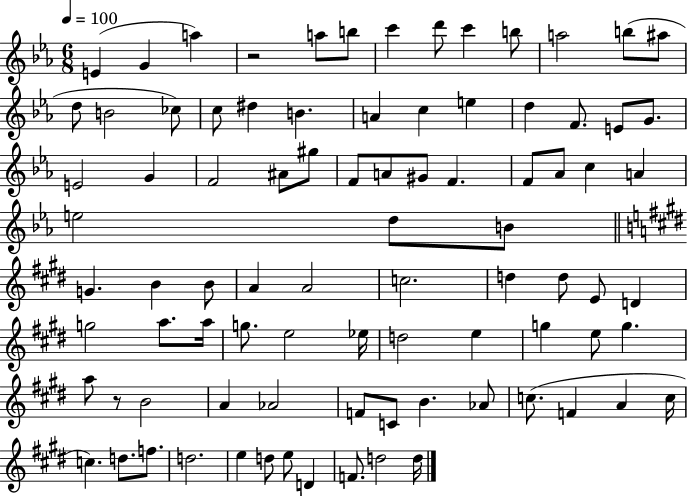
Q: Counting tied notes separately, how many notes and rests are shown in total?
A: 87